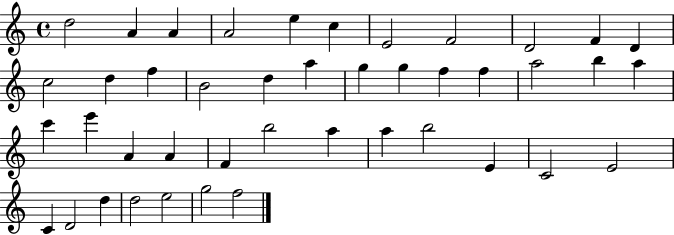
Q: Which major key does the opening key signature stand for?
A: C major